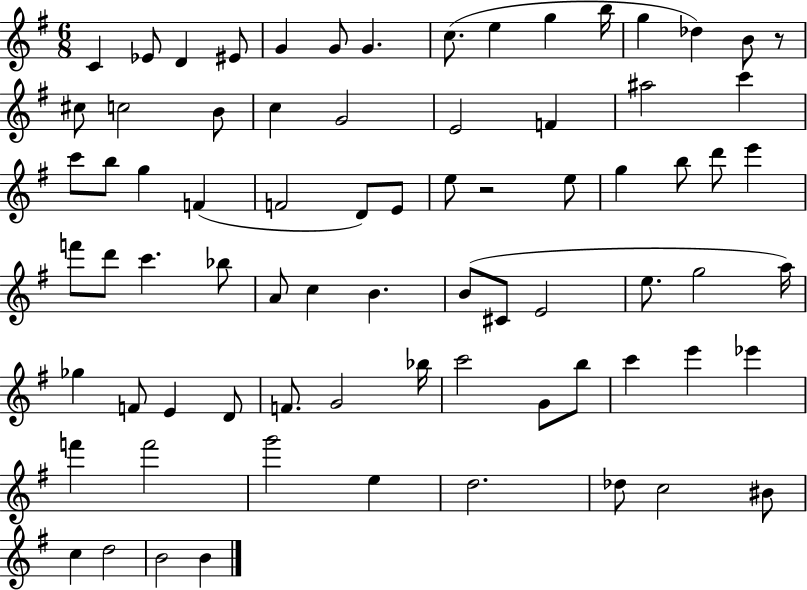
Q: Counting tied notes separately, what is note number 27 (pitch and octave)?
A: F4